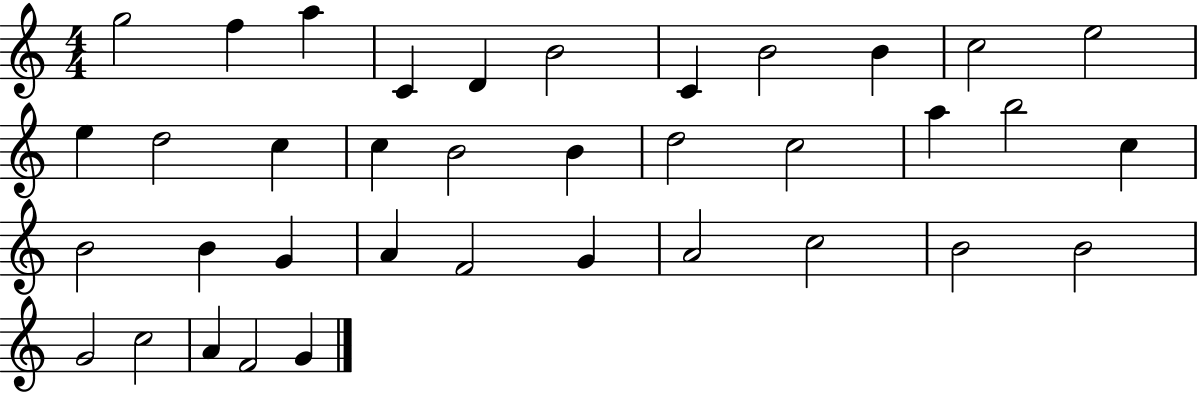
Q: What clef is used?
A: treble